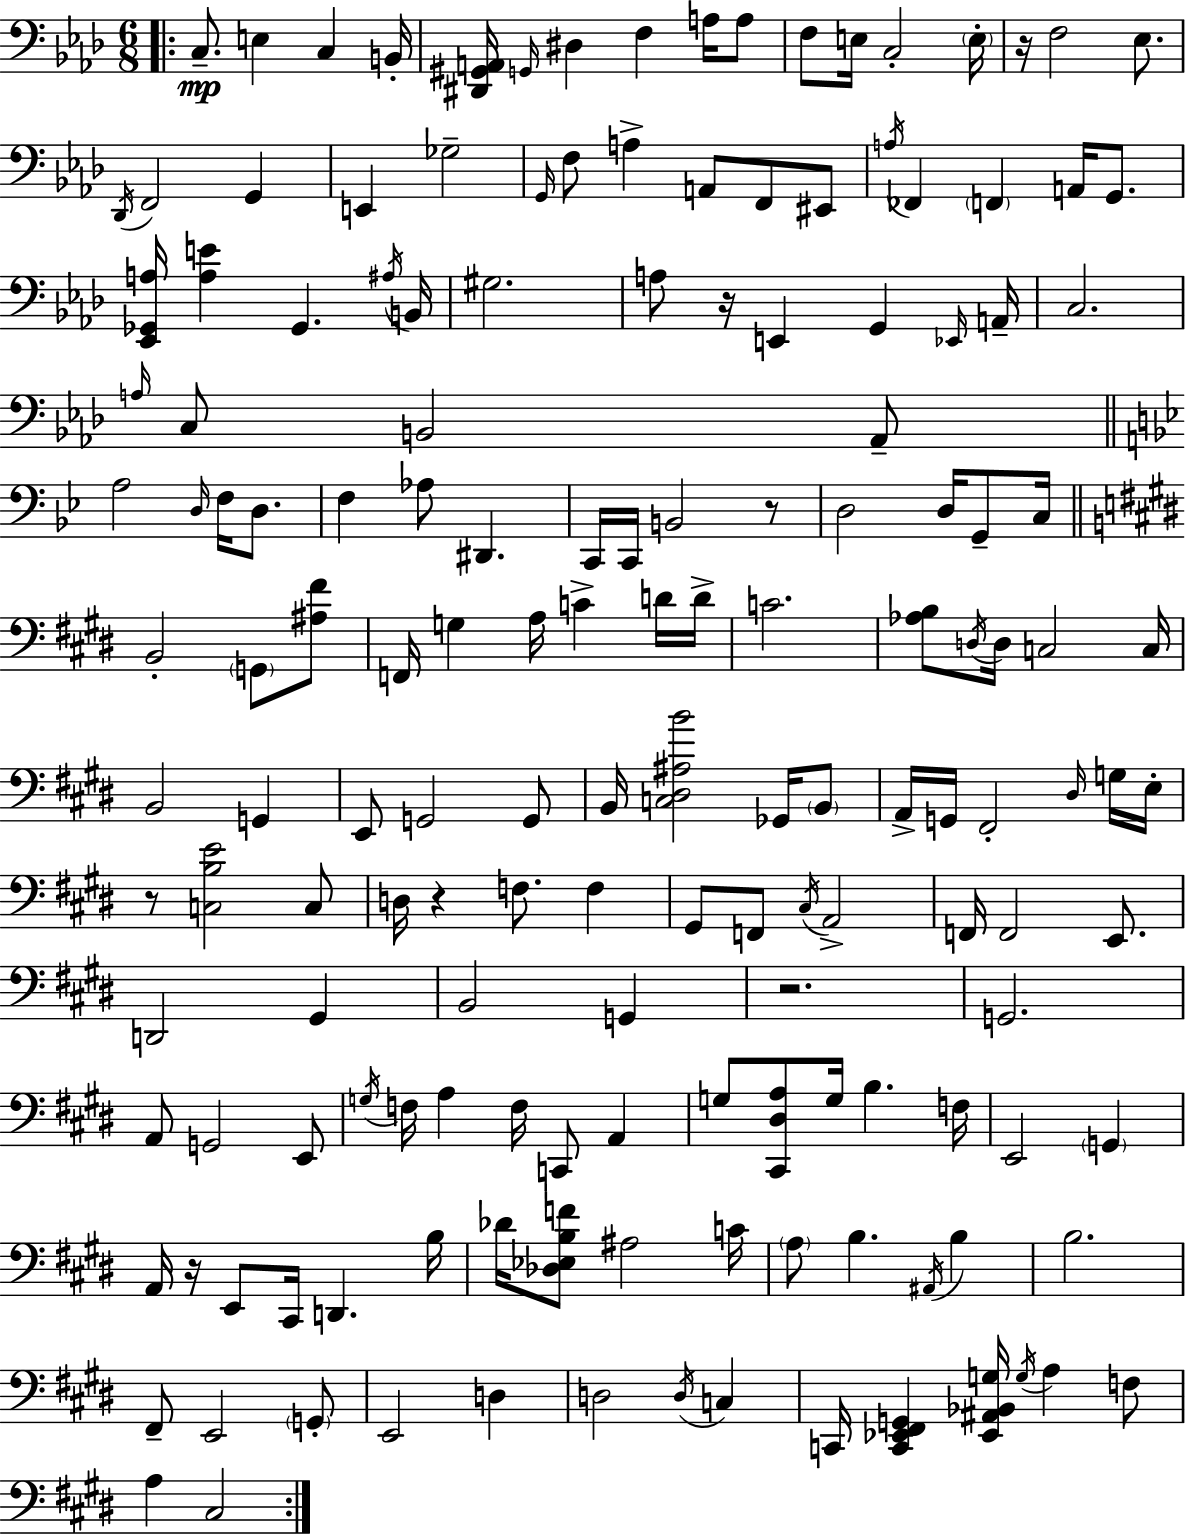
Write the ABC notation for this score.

X:1
T:
M:6/8
L:1/8
K:Ab clef=bass
|: !mp!!tenuto!C,3/2 =E,2 C,2 .=B,,/2 | [^D,,^G,,=A,,]/2 {=G,,/2} ^D,2 F,2 =A,/2 =A, | F, =E,/2 .C,4 .=E,/2 | z/2 F,4 E,3/2 |
{/D,,/2} F,,4 G,,2 | =E,,2 !tenuto!_G,4 | {G,,/2} F, !accent!=A,2 =A,, F,, ^E,, | {/=A,/2} _F,,2 =F,,2 =A,,/2 G,,3/2 |
[E,,_G,,=A,]/2 [=A,=E]2 _G,,3 {/^A,/2} =B,,/2 | ^G,6 | =A, z/2 =E,,2 G,,2 {_E,,/2} !tenuto!=A,,/2 | C,6 |
{=A,/2} C, =B,,4 !tenuto!_A,, ||
K:Gm clef=bass
A,4 {D,/2} F,/2 D,3/2 | F,2 _A, ^D,,3 | C,,/2 C,,/2 =B,,4 z | D,4 D,/2 !tenuto!G,, C,/2 ||
K:E clef=bass
.B,,4 =G,, [^A,F] | =F,,/2 =G,2 A,/2 !accent!=C2 =D/2 !accent!=D/2 | =C6 | [_A,B,] {/=D,/2} =D,/2 =C,4 =C,/2 |
B,,4 =G,,2 | E,, =G,,4 =G,, | B,,/2 [=C,D,^A,B]4 _G,,/2 B,, | !accent!A,,/2 =G,,/2 .F,,4 {D,/2} =G,/2 .E,/2 |
z [=C,B,E]4 =C, | =D,/2 z2 =F,3/2 =F,2 | G,, =F,, {/C,/2} !accent!A,,4 | =F,,/2 =F,,4 E,,3/2 |
=D,,4 G,,2 | B,,4 =G,,2 | z6 | =G,,6 |
A,, =G,,4 E,, | {/=G,/2} =F,/2 A,2 =F,/2 =C,, A,,2 | =G, [C,,D,A,] =G,/2 B,3 =F,/2 | E,,4 =G,,2 |
A,,/2 z/2 E,, C,,/2 =D,,3 B,/2 | _D/2 [_D,_E,B,=F] ^A,4 =C/2 | A, B,3 {/^A,,/2} B,2 | B,6 |
!tenuto!F,, E,,4 .=G,, | E,,4 =D,2 | =D,4 {/=D,/2} =C,2 | =C,,/2 [=C,,_E,,F,,=G,,]2 [_E,,^A,,_B,,=G,]/2 {/=G,/2} =A,2 =F, |
A,2 C,4 :|